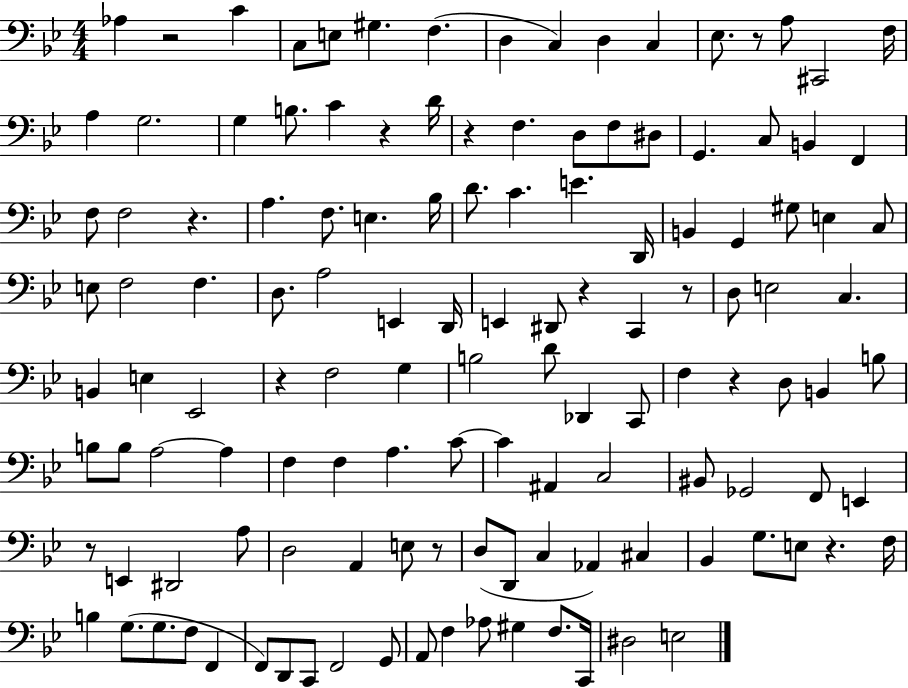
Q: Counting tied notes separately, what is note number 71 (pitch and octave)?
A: B3